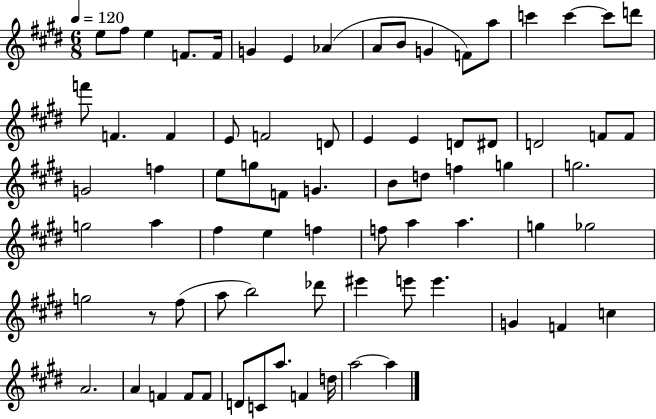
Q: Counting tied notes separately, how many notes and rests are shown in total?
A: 75